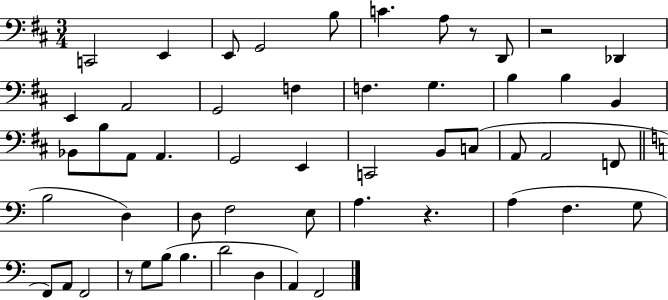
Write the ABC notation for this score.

X:1
T:
M:3/4
L:1/8
K:D clef=bass
=C,,4 E,,2 | E,, G,,4 B, | =C3 A, z D,, | z4 _D,,2 |
E,,2 A,,4 | G,,4 =F,2 | =F,3 G,3 | B,2 B,2 B,,2 |
_B,, =B, A,, A,,3 | G,,4 E,,2 | =C,,4 B,, (=C, | A,, A,,4 =F,, ||
K:C clef=bass
B,4 D,2) | D, F,4 E, | A,3 z3 | (A,2 F,3 G, |
F,,) A,, F,,4 | z G, (B, B,3 | D4 D,2 | A,,2) F,,4 |]